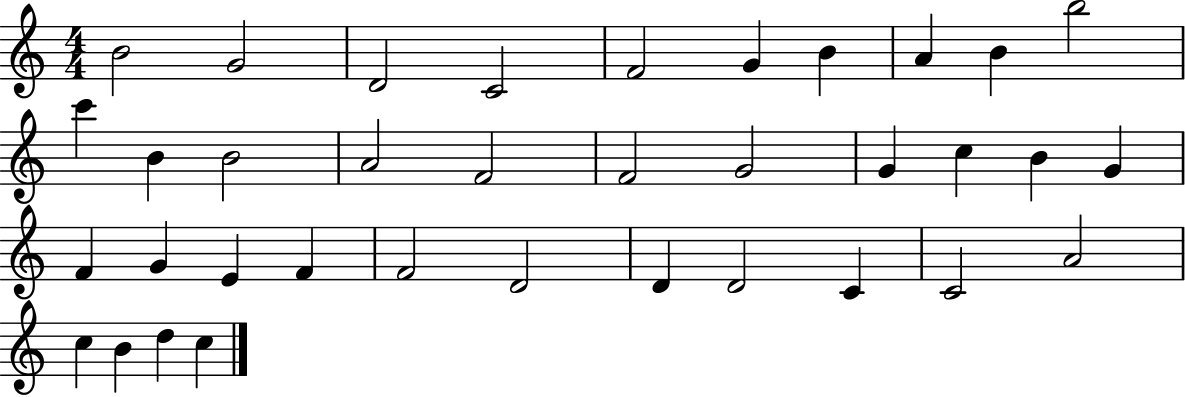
X:1
T:
M:4/4
L:1/8
K:C
B4 G4 | D4 C4 | F4 G2 B2 | A2 B2 b4 |
c'2 B2 B4 | A4 F4 | F4 G4 | G2 c2 B2 G2 |
F2 G2 E2 F2 | F4 D4 | D2 D4 C2 | C4 A4 |
c2 B2 d2 c2 |]